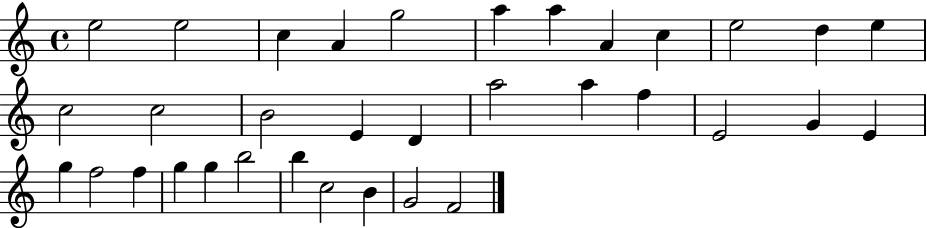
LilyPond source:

{
  \clef treble
  \time 4/4
  \defaultTimeSignature
  \key c \major
  e''2 e''2 | c''4 a'4 g''2 | a''4 a''4 a'4 c''4 | e''2 d''4 e''4 | \break c''2 c''2 | b'2 e'4 d'4 | a''2 a''4 f''4 | e'2 g'4 e'4 | \break g''4 f''2 f''4 | g''4 g''4 b''2 | b''4 c''2 b'4 | g'2 f'2 | \break \bar "|."
}